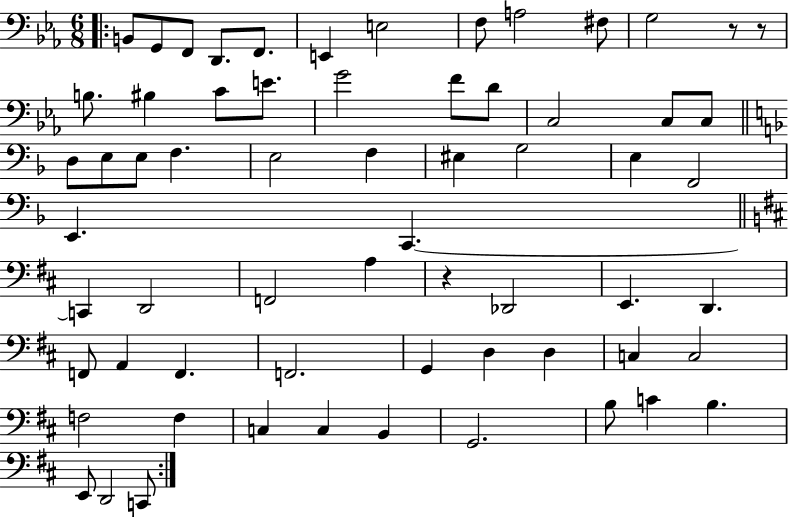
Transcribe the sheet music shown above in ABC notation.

X:1
T:
M:6/8
L:1/8
K:Eb clef=bass
|: =B,, G,, F,, D,,3/2 F,,3/2 | =E,,2 =E,4 | F, =A,4 ^F, | G,4 z z |
=B,3/2 ^B,2 C =E3/2 | G4 F D | C,4 C, C, ||
K:F clef=bass
D, E, E, F,3 | E,4 F,2 | ^E,2 G,4 | E,2 F,,4 |
E,,3 C,,3- ||
K:D clef=bass
=C,,2 D,,4 | =F,,4 A,2 | z2 _D,,4 | E,,3 D,,3 |
=F,, A,,2 =F,,3 | =F,,6 | G,,2 D,2 D,2 | =C,2 =C,4 |
=F,4 =F,2 | =C,2 =C,2 B,,2 | G,,6 | B, =C2 B,3 |
E,, D,,4 =C,, :|